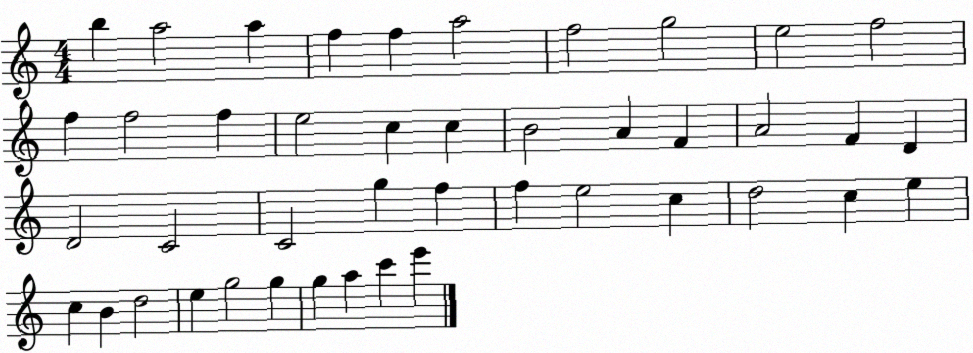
X:1
T:
M:4/4
L:1/8
K:C
b2 a4 a2 | f2 f2 a4 | f4 g4 | e4 f4 |
f2 f4 f2 | e4 c2 c2 | B4 A2 F2 | A4 F2 D2 |
D4 C4 | C4 g2 f2 | f2 e4 c2 | d4 c2 e2 |
c2 B2 d4 | e2 g4 g2 | g2 a2 c'2 e'2 |]